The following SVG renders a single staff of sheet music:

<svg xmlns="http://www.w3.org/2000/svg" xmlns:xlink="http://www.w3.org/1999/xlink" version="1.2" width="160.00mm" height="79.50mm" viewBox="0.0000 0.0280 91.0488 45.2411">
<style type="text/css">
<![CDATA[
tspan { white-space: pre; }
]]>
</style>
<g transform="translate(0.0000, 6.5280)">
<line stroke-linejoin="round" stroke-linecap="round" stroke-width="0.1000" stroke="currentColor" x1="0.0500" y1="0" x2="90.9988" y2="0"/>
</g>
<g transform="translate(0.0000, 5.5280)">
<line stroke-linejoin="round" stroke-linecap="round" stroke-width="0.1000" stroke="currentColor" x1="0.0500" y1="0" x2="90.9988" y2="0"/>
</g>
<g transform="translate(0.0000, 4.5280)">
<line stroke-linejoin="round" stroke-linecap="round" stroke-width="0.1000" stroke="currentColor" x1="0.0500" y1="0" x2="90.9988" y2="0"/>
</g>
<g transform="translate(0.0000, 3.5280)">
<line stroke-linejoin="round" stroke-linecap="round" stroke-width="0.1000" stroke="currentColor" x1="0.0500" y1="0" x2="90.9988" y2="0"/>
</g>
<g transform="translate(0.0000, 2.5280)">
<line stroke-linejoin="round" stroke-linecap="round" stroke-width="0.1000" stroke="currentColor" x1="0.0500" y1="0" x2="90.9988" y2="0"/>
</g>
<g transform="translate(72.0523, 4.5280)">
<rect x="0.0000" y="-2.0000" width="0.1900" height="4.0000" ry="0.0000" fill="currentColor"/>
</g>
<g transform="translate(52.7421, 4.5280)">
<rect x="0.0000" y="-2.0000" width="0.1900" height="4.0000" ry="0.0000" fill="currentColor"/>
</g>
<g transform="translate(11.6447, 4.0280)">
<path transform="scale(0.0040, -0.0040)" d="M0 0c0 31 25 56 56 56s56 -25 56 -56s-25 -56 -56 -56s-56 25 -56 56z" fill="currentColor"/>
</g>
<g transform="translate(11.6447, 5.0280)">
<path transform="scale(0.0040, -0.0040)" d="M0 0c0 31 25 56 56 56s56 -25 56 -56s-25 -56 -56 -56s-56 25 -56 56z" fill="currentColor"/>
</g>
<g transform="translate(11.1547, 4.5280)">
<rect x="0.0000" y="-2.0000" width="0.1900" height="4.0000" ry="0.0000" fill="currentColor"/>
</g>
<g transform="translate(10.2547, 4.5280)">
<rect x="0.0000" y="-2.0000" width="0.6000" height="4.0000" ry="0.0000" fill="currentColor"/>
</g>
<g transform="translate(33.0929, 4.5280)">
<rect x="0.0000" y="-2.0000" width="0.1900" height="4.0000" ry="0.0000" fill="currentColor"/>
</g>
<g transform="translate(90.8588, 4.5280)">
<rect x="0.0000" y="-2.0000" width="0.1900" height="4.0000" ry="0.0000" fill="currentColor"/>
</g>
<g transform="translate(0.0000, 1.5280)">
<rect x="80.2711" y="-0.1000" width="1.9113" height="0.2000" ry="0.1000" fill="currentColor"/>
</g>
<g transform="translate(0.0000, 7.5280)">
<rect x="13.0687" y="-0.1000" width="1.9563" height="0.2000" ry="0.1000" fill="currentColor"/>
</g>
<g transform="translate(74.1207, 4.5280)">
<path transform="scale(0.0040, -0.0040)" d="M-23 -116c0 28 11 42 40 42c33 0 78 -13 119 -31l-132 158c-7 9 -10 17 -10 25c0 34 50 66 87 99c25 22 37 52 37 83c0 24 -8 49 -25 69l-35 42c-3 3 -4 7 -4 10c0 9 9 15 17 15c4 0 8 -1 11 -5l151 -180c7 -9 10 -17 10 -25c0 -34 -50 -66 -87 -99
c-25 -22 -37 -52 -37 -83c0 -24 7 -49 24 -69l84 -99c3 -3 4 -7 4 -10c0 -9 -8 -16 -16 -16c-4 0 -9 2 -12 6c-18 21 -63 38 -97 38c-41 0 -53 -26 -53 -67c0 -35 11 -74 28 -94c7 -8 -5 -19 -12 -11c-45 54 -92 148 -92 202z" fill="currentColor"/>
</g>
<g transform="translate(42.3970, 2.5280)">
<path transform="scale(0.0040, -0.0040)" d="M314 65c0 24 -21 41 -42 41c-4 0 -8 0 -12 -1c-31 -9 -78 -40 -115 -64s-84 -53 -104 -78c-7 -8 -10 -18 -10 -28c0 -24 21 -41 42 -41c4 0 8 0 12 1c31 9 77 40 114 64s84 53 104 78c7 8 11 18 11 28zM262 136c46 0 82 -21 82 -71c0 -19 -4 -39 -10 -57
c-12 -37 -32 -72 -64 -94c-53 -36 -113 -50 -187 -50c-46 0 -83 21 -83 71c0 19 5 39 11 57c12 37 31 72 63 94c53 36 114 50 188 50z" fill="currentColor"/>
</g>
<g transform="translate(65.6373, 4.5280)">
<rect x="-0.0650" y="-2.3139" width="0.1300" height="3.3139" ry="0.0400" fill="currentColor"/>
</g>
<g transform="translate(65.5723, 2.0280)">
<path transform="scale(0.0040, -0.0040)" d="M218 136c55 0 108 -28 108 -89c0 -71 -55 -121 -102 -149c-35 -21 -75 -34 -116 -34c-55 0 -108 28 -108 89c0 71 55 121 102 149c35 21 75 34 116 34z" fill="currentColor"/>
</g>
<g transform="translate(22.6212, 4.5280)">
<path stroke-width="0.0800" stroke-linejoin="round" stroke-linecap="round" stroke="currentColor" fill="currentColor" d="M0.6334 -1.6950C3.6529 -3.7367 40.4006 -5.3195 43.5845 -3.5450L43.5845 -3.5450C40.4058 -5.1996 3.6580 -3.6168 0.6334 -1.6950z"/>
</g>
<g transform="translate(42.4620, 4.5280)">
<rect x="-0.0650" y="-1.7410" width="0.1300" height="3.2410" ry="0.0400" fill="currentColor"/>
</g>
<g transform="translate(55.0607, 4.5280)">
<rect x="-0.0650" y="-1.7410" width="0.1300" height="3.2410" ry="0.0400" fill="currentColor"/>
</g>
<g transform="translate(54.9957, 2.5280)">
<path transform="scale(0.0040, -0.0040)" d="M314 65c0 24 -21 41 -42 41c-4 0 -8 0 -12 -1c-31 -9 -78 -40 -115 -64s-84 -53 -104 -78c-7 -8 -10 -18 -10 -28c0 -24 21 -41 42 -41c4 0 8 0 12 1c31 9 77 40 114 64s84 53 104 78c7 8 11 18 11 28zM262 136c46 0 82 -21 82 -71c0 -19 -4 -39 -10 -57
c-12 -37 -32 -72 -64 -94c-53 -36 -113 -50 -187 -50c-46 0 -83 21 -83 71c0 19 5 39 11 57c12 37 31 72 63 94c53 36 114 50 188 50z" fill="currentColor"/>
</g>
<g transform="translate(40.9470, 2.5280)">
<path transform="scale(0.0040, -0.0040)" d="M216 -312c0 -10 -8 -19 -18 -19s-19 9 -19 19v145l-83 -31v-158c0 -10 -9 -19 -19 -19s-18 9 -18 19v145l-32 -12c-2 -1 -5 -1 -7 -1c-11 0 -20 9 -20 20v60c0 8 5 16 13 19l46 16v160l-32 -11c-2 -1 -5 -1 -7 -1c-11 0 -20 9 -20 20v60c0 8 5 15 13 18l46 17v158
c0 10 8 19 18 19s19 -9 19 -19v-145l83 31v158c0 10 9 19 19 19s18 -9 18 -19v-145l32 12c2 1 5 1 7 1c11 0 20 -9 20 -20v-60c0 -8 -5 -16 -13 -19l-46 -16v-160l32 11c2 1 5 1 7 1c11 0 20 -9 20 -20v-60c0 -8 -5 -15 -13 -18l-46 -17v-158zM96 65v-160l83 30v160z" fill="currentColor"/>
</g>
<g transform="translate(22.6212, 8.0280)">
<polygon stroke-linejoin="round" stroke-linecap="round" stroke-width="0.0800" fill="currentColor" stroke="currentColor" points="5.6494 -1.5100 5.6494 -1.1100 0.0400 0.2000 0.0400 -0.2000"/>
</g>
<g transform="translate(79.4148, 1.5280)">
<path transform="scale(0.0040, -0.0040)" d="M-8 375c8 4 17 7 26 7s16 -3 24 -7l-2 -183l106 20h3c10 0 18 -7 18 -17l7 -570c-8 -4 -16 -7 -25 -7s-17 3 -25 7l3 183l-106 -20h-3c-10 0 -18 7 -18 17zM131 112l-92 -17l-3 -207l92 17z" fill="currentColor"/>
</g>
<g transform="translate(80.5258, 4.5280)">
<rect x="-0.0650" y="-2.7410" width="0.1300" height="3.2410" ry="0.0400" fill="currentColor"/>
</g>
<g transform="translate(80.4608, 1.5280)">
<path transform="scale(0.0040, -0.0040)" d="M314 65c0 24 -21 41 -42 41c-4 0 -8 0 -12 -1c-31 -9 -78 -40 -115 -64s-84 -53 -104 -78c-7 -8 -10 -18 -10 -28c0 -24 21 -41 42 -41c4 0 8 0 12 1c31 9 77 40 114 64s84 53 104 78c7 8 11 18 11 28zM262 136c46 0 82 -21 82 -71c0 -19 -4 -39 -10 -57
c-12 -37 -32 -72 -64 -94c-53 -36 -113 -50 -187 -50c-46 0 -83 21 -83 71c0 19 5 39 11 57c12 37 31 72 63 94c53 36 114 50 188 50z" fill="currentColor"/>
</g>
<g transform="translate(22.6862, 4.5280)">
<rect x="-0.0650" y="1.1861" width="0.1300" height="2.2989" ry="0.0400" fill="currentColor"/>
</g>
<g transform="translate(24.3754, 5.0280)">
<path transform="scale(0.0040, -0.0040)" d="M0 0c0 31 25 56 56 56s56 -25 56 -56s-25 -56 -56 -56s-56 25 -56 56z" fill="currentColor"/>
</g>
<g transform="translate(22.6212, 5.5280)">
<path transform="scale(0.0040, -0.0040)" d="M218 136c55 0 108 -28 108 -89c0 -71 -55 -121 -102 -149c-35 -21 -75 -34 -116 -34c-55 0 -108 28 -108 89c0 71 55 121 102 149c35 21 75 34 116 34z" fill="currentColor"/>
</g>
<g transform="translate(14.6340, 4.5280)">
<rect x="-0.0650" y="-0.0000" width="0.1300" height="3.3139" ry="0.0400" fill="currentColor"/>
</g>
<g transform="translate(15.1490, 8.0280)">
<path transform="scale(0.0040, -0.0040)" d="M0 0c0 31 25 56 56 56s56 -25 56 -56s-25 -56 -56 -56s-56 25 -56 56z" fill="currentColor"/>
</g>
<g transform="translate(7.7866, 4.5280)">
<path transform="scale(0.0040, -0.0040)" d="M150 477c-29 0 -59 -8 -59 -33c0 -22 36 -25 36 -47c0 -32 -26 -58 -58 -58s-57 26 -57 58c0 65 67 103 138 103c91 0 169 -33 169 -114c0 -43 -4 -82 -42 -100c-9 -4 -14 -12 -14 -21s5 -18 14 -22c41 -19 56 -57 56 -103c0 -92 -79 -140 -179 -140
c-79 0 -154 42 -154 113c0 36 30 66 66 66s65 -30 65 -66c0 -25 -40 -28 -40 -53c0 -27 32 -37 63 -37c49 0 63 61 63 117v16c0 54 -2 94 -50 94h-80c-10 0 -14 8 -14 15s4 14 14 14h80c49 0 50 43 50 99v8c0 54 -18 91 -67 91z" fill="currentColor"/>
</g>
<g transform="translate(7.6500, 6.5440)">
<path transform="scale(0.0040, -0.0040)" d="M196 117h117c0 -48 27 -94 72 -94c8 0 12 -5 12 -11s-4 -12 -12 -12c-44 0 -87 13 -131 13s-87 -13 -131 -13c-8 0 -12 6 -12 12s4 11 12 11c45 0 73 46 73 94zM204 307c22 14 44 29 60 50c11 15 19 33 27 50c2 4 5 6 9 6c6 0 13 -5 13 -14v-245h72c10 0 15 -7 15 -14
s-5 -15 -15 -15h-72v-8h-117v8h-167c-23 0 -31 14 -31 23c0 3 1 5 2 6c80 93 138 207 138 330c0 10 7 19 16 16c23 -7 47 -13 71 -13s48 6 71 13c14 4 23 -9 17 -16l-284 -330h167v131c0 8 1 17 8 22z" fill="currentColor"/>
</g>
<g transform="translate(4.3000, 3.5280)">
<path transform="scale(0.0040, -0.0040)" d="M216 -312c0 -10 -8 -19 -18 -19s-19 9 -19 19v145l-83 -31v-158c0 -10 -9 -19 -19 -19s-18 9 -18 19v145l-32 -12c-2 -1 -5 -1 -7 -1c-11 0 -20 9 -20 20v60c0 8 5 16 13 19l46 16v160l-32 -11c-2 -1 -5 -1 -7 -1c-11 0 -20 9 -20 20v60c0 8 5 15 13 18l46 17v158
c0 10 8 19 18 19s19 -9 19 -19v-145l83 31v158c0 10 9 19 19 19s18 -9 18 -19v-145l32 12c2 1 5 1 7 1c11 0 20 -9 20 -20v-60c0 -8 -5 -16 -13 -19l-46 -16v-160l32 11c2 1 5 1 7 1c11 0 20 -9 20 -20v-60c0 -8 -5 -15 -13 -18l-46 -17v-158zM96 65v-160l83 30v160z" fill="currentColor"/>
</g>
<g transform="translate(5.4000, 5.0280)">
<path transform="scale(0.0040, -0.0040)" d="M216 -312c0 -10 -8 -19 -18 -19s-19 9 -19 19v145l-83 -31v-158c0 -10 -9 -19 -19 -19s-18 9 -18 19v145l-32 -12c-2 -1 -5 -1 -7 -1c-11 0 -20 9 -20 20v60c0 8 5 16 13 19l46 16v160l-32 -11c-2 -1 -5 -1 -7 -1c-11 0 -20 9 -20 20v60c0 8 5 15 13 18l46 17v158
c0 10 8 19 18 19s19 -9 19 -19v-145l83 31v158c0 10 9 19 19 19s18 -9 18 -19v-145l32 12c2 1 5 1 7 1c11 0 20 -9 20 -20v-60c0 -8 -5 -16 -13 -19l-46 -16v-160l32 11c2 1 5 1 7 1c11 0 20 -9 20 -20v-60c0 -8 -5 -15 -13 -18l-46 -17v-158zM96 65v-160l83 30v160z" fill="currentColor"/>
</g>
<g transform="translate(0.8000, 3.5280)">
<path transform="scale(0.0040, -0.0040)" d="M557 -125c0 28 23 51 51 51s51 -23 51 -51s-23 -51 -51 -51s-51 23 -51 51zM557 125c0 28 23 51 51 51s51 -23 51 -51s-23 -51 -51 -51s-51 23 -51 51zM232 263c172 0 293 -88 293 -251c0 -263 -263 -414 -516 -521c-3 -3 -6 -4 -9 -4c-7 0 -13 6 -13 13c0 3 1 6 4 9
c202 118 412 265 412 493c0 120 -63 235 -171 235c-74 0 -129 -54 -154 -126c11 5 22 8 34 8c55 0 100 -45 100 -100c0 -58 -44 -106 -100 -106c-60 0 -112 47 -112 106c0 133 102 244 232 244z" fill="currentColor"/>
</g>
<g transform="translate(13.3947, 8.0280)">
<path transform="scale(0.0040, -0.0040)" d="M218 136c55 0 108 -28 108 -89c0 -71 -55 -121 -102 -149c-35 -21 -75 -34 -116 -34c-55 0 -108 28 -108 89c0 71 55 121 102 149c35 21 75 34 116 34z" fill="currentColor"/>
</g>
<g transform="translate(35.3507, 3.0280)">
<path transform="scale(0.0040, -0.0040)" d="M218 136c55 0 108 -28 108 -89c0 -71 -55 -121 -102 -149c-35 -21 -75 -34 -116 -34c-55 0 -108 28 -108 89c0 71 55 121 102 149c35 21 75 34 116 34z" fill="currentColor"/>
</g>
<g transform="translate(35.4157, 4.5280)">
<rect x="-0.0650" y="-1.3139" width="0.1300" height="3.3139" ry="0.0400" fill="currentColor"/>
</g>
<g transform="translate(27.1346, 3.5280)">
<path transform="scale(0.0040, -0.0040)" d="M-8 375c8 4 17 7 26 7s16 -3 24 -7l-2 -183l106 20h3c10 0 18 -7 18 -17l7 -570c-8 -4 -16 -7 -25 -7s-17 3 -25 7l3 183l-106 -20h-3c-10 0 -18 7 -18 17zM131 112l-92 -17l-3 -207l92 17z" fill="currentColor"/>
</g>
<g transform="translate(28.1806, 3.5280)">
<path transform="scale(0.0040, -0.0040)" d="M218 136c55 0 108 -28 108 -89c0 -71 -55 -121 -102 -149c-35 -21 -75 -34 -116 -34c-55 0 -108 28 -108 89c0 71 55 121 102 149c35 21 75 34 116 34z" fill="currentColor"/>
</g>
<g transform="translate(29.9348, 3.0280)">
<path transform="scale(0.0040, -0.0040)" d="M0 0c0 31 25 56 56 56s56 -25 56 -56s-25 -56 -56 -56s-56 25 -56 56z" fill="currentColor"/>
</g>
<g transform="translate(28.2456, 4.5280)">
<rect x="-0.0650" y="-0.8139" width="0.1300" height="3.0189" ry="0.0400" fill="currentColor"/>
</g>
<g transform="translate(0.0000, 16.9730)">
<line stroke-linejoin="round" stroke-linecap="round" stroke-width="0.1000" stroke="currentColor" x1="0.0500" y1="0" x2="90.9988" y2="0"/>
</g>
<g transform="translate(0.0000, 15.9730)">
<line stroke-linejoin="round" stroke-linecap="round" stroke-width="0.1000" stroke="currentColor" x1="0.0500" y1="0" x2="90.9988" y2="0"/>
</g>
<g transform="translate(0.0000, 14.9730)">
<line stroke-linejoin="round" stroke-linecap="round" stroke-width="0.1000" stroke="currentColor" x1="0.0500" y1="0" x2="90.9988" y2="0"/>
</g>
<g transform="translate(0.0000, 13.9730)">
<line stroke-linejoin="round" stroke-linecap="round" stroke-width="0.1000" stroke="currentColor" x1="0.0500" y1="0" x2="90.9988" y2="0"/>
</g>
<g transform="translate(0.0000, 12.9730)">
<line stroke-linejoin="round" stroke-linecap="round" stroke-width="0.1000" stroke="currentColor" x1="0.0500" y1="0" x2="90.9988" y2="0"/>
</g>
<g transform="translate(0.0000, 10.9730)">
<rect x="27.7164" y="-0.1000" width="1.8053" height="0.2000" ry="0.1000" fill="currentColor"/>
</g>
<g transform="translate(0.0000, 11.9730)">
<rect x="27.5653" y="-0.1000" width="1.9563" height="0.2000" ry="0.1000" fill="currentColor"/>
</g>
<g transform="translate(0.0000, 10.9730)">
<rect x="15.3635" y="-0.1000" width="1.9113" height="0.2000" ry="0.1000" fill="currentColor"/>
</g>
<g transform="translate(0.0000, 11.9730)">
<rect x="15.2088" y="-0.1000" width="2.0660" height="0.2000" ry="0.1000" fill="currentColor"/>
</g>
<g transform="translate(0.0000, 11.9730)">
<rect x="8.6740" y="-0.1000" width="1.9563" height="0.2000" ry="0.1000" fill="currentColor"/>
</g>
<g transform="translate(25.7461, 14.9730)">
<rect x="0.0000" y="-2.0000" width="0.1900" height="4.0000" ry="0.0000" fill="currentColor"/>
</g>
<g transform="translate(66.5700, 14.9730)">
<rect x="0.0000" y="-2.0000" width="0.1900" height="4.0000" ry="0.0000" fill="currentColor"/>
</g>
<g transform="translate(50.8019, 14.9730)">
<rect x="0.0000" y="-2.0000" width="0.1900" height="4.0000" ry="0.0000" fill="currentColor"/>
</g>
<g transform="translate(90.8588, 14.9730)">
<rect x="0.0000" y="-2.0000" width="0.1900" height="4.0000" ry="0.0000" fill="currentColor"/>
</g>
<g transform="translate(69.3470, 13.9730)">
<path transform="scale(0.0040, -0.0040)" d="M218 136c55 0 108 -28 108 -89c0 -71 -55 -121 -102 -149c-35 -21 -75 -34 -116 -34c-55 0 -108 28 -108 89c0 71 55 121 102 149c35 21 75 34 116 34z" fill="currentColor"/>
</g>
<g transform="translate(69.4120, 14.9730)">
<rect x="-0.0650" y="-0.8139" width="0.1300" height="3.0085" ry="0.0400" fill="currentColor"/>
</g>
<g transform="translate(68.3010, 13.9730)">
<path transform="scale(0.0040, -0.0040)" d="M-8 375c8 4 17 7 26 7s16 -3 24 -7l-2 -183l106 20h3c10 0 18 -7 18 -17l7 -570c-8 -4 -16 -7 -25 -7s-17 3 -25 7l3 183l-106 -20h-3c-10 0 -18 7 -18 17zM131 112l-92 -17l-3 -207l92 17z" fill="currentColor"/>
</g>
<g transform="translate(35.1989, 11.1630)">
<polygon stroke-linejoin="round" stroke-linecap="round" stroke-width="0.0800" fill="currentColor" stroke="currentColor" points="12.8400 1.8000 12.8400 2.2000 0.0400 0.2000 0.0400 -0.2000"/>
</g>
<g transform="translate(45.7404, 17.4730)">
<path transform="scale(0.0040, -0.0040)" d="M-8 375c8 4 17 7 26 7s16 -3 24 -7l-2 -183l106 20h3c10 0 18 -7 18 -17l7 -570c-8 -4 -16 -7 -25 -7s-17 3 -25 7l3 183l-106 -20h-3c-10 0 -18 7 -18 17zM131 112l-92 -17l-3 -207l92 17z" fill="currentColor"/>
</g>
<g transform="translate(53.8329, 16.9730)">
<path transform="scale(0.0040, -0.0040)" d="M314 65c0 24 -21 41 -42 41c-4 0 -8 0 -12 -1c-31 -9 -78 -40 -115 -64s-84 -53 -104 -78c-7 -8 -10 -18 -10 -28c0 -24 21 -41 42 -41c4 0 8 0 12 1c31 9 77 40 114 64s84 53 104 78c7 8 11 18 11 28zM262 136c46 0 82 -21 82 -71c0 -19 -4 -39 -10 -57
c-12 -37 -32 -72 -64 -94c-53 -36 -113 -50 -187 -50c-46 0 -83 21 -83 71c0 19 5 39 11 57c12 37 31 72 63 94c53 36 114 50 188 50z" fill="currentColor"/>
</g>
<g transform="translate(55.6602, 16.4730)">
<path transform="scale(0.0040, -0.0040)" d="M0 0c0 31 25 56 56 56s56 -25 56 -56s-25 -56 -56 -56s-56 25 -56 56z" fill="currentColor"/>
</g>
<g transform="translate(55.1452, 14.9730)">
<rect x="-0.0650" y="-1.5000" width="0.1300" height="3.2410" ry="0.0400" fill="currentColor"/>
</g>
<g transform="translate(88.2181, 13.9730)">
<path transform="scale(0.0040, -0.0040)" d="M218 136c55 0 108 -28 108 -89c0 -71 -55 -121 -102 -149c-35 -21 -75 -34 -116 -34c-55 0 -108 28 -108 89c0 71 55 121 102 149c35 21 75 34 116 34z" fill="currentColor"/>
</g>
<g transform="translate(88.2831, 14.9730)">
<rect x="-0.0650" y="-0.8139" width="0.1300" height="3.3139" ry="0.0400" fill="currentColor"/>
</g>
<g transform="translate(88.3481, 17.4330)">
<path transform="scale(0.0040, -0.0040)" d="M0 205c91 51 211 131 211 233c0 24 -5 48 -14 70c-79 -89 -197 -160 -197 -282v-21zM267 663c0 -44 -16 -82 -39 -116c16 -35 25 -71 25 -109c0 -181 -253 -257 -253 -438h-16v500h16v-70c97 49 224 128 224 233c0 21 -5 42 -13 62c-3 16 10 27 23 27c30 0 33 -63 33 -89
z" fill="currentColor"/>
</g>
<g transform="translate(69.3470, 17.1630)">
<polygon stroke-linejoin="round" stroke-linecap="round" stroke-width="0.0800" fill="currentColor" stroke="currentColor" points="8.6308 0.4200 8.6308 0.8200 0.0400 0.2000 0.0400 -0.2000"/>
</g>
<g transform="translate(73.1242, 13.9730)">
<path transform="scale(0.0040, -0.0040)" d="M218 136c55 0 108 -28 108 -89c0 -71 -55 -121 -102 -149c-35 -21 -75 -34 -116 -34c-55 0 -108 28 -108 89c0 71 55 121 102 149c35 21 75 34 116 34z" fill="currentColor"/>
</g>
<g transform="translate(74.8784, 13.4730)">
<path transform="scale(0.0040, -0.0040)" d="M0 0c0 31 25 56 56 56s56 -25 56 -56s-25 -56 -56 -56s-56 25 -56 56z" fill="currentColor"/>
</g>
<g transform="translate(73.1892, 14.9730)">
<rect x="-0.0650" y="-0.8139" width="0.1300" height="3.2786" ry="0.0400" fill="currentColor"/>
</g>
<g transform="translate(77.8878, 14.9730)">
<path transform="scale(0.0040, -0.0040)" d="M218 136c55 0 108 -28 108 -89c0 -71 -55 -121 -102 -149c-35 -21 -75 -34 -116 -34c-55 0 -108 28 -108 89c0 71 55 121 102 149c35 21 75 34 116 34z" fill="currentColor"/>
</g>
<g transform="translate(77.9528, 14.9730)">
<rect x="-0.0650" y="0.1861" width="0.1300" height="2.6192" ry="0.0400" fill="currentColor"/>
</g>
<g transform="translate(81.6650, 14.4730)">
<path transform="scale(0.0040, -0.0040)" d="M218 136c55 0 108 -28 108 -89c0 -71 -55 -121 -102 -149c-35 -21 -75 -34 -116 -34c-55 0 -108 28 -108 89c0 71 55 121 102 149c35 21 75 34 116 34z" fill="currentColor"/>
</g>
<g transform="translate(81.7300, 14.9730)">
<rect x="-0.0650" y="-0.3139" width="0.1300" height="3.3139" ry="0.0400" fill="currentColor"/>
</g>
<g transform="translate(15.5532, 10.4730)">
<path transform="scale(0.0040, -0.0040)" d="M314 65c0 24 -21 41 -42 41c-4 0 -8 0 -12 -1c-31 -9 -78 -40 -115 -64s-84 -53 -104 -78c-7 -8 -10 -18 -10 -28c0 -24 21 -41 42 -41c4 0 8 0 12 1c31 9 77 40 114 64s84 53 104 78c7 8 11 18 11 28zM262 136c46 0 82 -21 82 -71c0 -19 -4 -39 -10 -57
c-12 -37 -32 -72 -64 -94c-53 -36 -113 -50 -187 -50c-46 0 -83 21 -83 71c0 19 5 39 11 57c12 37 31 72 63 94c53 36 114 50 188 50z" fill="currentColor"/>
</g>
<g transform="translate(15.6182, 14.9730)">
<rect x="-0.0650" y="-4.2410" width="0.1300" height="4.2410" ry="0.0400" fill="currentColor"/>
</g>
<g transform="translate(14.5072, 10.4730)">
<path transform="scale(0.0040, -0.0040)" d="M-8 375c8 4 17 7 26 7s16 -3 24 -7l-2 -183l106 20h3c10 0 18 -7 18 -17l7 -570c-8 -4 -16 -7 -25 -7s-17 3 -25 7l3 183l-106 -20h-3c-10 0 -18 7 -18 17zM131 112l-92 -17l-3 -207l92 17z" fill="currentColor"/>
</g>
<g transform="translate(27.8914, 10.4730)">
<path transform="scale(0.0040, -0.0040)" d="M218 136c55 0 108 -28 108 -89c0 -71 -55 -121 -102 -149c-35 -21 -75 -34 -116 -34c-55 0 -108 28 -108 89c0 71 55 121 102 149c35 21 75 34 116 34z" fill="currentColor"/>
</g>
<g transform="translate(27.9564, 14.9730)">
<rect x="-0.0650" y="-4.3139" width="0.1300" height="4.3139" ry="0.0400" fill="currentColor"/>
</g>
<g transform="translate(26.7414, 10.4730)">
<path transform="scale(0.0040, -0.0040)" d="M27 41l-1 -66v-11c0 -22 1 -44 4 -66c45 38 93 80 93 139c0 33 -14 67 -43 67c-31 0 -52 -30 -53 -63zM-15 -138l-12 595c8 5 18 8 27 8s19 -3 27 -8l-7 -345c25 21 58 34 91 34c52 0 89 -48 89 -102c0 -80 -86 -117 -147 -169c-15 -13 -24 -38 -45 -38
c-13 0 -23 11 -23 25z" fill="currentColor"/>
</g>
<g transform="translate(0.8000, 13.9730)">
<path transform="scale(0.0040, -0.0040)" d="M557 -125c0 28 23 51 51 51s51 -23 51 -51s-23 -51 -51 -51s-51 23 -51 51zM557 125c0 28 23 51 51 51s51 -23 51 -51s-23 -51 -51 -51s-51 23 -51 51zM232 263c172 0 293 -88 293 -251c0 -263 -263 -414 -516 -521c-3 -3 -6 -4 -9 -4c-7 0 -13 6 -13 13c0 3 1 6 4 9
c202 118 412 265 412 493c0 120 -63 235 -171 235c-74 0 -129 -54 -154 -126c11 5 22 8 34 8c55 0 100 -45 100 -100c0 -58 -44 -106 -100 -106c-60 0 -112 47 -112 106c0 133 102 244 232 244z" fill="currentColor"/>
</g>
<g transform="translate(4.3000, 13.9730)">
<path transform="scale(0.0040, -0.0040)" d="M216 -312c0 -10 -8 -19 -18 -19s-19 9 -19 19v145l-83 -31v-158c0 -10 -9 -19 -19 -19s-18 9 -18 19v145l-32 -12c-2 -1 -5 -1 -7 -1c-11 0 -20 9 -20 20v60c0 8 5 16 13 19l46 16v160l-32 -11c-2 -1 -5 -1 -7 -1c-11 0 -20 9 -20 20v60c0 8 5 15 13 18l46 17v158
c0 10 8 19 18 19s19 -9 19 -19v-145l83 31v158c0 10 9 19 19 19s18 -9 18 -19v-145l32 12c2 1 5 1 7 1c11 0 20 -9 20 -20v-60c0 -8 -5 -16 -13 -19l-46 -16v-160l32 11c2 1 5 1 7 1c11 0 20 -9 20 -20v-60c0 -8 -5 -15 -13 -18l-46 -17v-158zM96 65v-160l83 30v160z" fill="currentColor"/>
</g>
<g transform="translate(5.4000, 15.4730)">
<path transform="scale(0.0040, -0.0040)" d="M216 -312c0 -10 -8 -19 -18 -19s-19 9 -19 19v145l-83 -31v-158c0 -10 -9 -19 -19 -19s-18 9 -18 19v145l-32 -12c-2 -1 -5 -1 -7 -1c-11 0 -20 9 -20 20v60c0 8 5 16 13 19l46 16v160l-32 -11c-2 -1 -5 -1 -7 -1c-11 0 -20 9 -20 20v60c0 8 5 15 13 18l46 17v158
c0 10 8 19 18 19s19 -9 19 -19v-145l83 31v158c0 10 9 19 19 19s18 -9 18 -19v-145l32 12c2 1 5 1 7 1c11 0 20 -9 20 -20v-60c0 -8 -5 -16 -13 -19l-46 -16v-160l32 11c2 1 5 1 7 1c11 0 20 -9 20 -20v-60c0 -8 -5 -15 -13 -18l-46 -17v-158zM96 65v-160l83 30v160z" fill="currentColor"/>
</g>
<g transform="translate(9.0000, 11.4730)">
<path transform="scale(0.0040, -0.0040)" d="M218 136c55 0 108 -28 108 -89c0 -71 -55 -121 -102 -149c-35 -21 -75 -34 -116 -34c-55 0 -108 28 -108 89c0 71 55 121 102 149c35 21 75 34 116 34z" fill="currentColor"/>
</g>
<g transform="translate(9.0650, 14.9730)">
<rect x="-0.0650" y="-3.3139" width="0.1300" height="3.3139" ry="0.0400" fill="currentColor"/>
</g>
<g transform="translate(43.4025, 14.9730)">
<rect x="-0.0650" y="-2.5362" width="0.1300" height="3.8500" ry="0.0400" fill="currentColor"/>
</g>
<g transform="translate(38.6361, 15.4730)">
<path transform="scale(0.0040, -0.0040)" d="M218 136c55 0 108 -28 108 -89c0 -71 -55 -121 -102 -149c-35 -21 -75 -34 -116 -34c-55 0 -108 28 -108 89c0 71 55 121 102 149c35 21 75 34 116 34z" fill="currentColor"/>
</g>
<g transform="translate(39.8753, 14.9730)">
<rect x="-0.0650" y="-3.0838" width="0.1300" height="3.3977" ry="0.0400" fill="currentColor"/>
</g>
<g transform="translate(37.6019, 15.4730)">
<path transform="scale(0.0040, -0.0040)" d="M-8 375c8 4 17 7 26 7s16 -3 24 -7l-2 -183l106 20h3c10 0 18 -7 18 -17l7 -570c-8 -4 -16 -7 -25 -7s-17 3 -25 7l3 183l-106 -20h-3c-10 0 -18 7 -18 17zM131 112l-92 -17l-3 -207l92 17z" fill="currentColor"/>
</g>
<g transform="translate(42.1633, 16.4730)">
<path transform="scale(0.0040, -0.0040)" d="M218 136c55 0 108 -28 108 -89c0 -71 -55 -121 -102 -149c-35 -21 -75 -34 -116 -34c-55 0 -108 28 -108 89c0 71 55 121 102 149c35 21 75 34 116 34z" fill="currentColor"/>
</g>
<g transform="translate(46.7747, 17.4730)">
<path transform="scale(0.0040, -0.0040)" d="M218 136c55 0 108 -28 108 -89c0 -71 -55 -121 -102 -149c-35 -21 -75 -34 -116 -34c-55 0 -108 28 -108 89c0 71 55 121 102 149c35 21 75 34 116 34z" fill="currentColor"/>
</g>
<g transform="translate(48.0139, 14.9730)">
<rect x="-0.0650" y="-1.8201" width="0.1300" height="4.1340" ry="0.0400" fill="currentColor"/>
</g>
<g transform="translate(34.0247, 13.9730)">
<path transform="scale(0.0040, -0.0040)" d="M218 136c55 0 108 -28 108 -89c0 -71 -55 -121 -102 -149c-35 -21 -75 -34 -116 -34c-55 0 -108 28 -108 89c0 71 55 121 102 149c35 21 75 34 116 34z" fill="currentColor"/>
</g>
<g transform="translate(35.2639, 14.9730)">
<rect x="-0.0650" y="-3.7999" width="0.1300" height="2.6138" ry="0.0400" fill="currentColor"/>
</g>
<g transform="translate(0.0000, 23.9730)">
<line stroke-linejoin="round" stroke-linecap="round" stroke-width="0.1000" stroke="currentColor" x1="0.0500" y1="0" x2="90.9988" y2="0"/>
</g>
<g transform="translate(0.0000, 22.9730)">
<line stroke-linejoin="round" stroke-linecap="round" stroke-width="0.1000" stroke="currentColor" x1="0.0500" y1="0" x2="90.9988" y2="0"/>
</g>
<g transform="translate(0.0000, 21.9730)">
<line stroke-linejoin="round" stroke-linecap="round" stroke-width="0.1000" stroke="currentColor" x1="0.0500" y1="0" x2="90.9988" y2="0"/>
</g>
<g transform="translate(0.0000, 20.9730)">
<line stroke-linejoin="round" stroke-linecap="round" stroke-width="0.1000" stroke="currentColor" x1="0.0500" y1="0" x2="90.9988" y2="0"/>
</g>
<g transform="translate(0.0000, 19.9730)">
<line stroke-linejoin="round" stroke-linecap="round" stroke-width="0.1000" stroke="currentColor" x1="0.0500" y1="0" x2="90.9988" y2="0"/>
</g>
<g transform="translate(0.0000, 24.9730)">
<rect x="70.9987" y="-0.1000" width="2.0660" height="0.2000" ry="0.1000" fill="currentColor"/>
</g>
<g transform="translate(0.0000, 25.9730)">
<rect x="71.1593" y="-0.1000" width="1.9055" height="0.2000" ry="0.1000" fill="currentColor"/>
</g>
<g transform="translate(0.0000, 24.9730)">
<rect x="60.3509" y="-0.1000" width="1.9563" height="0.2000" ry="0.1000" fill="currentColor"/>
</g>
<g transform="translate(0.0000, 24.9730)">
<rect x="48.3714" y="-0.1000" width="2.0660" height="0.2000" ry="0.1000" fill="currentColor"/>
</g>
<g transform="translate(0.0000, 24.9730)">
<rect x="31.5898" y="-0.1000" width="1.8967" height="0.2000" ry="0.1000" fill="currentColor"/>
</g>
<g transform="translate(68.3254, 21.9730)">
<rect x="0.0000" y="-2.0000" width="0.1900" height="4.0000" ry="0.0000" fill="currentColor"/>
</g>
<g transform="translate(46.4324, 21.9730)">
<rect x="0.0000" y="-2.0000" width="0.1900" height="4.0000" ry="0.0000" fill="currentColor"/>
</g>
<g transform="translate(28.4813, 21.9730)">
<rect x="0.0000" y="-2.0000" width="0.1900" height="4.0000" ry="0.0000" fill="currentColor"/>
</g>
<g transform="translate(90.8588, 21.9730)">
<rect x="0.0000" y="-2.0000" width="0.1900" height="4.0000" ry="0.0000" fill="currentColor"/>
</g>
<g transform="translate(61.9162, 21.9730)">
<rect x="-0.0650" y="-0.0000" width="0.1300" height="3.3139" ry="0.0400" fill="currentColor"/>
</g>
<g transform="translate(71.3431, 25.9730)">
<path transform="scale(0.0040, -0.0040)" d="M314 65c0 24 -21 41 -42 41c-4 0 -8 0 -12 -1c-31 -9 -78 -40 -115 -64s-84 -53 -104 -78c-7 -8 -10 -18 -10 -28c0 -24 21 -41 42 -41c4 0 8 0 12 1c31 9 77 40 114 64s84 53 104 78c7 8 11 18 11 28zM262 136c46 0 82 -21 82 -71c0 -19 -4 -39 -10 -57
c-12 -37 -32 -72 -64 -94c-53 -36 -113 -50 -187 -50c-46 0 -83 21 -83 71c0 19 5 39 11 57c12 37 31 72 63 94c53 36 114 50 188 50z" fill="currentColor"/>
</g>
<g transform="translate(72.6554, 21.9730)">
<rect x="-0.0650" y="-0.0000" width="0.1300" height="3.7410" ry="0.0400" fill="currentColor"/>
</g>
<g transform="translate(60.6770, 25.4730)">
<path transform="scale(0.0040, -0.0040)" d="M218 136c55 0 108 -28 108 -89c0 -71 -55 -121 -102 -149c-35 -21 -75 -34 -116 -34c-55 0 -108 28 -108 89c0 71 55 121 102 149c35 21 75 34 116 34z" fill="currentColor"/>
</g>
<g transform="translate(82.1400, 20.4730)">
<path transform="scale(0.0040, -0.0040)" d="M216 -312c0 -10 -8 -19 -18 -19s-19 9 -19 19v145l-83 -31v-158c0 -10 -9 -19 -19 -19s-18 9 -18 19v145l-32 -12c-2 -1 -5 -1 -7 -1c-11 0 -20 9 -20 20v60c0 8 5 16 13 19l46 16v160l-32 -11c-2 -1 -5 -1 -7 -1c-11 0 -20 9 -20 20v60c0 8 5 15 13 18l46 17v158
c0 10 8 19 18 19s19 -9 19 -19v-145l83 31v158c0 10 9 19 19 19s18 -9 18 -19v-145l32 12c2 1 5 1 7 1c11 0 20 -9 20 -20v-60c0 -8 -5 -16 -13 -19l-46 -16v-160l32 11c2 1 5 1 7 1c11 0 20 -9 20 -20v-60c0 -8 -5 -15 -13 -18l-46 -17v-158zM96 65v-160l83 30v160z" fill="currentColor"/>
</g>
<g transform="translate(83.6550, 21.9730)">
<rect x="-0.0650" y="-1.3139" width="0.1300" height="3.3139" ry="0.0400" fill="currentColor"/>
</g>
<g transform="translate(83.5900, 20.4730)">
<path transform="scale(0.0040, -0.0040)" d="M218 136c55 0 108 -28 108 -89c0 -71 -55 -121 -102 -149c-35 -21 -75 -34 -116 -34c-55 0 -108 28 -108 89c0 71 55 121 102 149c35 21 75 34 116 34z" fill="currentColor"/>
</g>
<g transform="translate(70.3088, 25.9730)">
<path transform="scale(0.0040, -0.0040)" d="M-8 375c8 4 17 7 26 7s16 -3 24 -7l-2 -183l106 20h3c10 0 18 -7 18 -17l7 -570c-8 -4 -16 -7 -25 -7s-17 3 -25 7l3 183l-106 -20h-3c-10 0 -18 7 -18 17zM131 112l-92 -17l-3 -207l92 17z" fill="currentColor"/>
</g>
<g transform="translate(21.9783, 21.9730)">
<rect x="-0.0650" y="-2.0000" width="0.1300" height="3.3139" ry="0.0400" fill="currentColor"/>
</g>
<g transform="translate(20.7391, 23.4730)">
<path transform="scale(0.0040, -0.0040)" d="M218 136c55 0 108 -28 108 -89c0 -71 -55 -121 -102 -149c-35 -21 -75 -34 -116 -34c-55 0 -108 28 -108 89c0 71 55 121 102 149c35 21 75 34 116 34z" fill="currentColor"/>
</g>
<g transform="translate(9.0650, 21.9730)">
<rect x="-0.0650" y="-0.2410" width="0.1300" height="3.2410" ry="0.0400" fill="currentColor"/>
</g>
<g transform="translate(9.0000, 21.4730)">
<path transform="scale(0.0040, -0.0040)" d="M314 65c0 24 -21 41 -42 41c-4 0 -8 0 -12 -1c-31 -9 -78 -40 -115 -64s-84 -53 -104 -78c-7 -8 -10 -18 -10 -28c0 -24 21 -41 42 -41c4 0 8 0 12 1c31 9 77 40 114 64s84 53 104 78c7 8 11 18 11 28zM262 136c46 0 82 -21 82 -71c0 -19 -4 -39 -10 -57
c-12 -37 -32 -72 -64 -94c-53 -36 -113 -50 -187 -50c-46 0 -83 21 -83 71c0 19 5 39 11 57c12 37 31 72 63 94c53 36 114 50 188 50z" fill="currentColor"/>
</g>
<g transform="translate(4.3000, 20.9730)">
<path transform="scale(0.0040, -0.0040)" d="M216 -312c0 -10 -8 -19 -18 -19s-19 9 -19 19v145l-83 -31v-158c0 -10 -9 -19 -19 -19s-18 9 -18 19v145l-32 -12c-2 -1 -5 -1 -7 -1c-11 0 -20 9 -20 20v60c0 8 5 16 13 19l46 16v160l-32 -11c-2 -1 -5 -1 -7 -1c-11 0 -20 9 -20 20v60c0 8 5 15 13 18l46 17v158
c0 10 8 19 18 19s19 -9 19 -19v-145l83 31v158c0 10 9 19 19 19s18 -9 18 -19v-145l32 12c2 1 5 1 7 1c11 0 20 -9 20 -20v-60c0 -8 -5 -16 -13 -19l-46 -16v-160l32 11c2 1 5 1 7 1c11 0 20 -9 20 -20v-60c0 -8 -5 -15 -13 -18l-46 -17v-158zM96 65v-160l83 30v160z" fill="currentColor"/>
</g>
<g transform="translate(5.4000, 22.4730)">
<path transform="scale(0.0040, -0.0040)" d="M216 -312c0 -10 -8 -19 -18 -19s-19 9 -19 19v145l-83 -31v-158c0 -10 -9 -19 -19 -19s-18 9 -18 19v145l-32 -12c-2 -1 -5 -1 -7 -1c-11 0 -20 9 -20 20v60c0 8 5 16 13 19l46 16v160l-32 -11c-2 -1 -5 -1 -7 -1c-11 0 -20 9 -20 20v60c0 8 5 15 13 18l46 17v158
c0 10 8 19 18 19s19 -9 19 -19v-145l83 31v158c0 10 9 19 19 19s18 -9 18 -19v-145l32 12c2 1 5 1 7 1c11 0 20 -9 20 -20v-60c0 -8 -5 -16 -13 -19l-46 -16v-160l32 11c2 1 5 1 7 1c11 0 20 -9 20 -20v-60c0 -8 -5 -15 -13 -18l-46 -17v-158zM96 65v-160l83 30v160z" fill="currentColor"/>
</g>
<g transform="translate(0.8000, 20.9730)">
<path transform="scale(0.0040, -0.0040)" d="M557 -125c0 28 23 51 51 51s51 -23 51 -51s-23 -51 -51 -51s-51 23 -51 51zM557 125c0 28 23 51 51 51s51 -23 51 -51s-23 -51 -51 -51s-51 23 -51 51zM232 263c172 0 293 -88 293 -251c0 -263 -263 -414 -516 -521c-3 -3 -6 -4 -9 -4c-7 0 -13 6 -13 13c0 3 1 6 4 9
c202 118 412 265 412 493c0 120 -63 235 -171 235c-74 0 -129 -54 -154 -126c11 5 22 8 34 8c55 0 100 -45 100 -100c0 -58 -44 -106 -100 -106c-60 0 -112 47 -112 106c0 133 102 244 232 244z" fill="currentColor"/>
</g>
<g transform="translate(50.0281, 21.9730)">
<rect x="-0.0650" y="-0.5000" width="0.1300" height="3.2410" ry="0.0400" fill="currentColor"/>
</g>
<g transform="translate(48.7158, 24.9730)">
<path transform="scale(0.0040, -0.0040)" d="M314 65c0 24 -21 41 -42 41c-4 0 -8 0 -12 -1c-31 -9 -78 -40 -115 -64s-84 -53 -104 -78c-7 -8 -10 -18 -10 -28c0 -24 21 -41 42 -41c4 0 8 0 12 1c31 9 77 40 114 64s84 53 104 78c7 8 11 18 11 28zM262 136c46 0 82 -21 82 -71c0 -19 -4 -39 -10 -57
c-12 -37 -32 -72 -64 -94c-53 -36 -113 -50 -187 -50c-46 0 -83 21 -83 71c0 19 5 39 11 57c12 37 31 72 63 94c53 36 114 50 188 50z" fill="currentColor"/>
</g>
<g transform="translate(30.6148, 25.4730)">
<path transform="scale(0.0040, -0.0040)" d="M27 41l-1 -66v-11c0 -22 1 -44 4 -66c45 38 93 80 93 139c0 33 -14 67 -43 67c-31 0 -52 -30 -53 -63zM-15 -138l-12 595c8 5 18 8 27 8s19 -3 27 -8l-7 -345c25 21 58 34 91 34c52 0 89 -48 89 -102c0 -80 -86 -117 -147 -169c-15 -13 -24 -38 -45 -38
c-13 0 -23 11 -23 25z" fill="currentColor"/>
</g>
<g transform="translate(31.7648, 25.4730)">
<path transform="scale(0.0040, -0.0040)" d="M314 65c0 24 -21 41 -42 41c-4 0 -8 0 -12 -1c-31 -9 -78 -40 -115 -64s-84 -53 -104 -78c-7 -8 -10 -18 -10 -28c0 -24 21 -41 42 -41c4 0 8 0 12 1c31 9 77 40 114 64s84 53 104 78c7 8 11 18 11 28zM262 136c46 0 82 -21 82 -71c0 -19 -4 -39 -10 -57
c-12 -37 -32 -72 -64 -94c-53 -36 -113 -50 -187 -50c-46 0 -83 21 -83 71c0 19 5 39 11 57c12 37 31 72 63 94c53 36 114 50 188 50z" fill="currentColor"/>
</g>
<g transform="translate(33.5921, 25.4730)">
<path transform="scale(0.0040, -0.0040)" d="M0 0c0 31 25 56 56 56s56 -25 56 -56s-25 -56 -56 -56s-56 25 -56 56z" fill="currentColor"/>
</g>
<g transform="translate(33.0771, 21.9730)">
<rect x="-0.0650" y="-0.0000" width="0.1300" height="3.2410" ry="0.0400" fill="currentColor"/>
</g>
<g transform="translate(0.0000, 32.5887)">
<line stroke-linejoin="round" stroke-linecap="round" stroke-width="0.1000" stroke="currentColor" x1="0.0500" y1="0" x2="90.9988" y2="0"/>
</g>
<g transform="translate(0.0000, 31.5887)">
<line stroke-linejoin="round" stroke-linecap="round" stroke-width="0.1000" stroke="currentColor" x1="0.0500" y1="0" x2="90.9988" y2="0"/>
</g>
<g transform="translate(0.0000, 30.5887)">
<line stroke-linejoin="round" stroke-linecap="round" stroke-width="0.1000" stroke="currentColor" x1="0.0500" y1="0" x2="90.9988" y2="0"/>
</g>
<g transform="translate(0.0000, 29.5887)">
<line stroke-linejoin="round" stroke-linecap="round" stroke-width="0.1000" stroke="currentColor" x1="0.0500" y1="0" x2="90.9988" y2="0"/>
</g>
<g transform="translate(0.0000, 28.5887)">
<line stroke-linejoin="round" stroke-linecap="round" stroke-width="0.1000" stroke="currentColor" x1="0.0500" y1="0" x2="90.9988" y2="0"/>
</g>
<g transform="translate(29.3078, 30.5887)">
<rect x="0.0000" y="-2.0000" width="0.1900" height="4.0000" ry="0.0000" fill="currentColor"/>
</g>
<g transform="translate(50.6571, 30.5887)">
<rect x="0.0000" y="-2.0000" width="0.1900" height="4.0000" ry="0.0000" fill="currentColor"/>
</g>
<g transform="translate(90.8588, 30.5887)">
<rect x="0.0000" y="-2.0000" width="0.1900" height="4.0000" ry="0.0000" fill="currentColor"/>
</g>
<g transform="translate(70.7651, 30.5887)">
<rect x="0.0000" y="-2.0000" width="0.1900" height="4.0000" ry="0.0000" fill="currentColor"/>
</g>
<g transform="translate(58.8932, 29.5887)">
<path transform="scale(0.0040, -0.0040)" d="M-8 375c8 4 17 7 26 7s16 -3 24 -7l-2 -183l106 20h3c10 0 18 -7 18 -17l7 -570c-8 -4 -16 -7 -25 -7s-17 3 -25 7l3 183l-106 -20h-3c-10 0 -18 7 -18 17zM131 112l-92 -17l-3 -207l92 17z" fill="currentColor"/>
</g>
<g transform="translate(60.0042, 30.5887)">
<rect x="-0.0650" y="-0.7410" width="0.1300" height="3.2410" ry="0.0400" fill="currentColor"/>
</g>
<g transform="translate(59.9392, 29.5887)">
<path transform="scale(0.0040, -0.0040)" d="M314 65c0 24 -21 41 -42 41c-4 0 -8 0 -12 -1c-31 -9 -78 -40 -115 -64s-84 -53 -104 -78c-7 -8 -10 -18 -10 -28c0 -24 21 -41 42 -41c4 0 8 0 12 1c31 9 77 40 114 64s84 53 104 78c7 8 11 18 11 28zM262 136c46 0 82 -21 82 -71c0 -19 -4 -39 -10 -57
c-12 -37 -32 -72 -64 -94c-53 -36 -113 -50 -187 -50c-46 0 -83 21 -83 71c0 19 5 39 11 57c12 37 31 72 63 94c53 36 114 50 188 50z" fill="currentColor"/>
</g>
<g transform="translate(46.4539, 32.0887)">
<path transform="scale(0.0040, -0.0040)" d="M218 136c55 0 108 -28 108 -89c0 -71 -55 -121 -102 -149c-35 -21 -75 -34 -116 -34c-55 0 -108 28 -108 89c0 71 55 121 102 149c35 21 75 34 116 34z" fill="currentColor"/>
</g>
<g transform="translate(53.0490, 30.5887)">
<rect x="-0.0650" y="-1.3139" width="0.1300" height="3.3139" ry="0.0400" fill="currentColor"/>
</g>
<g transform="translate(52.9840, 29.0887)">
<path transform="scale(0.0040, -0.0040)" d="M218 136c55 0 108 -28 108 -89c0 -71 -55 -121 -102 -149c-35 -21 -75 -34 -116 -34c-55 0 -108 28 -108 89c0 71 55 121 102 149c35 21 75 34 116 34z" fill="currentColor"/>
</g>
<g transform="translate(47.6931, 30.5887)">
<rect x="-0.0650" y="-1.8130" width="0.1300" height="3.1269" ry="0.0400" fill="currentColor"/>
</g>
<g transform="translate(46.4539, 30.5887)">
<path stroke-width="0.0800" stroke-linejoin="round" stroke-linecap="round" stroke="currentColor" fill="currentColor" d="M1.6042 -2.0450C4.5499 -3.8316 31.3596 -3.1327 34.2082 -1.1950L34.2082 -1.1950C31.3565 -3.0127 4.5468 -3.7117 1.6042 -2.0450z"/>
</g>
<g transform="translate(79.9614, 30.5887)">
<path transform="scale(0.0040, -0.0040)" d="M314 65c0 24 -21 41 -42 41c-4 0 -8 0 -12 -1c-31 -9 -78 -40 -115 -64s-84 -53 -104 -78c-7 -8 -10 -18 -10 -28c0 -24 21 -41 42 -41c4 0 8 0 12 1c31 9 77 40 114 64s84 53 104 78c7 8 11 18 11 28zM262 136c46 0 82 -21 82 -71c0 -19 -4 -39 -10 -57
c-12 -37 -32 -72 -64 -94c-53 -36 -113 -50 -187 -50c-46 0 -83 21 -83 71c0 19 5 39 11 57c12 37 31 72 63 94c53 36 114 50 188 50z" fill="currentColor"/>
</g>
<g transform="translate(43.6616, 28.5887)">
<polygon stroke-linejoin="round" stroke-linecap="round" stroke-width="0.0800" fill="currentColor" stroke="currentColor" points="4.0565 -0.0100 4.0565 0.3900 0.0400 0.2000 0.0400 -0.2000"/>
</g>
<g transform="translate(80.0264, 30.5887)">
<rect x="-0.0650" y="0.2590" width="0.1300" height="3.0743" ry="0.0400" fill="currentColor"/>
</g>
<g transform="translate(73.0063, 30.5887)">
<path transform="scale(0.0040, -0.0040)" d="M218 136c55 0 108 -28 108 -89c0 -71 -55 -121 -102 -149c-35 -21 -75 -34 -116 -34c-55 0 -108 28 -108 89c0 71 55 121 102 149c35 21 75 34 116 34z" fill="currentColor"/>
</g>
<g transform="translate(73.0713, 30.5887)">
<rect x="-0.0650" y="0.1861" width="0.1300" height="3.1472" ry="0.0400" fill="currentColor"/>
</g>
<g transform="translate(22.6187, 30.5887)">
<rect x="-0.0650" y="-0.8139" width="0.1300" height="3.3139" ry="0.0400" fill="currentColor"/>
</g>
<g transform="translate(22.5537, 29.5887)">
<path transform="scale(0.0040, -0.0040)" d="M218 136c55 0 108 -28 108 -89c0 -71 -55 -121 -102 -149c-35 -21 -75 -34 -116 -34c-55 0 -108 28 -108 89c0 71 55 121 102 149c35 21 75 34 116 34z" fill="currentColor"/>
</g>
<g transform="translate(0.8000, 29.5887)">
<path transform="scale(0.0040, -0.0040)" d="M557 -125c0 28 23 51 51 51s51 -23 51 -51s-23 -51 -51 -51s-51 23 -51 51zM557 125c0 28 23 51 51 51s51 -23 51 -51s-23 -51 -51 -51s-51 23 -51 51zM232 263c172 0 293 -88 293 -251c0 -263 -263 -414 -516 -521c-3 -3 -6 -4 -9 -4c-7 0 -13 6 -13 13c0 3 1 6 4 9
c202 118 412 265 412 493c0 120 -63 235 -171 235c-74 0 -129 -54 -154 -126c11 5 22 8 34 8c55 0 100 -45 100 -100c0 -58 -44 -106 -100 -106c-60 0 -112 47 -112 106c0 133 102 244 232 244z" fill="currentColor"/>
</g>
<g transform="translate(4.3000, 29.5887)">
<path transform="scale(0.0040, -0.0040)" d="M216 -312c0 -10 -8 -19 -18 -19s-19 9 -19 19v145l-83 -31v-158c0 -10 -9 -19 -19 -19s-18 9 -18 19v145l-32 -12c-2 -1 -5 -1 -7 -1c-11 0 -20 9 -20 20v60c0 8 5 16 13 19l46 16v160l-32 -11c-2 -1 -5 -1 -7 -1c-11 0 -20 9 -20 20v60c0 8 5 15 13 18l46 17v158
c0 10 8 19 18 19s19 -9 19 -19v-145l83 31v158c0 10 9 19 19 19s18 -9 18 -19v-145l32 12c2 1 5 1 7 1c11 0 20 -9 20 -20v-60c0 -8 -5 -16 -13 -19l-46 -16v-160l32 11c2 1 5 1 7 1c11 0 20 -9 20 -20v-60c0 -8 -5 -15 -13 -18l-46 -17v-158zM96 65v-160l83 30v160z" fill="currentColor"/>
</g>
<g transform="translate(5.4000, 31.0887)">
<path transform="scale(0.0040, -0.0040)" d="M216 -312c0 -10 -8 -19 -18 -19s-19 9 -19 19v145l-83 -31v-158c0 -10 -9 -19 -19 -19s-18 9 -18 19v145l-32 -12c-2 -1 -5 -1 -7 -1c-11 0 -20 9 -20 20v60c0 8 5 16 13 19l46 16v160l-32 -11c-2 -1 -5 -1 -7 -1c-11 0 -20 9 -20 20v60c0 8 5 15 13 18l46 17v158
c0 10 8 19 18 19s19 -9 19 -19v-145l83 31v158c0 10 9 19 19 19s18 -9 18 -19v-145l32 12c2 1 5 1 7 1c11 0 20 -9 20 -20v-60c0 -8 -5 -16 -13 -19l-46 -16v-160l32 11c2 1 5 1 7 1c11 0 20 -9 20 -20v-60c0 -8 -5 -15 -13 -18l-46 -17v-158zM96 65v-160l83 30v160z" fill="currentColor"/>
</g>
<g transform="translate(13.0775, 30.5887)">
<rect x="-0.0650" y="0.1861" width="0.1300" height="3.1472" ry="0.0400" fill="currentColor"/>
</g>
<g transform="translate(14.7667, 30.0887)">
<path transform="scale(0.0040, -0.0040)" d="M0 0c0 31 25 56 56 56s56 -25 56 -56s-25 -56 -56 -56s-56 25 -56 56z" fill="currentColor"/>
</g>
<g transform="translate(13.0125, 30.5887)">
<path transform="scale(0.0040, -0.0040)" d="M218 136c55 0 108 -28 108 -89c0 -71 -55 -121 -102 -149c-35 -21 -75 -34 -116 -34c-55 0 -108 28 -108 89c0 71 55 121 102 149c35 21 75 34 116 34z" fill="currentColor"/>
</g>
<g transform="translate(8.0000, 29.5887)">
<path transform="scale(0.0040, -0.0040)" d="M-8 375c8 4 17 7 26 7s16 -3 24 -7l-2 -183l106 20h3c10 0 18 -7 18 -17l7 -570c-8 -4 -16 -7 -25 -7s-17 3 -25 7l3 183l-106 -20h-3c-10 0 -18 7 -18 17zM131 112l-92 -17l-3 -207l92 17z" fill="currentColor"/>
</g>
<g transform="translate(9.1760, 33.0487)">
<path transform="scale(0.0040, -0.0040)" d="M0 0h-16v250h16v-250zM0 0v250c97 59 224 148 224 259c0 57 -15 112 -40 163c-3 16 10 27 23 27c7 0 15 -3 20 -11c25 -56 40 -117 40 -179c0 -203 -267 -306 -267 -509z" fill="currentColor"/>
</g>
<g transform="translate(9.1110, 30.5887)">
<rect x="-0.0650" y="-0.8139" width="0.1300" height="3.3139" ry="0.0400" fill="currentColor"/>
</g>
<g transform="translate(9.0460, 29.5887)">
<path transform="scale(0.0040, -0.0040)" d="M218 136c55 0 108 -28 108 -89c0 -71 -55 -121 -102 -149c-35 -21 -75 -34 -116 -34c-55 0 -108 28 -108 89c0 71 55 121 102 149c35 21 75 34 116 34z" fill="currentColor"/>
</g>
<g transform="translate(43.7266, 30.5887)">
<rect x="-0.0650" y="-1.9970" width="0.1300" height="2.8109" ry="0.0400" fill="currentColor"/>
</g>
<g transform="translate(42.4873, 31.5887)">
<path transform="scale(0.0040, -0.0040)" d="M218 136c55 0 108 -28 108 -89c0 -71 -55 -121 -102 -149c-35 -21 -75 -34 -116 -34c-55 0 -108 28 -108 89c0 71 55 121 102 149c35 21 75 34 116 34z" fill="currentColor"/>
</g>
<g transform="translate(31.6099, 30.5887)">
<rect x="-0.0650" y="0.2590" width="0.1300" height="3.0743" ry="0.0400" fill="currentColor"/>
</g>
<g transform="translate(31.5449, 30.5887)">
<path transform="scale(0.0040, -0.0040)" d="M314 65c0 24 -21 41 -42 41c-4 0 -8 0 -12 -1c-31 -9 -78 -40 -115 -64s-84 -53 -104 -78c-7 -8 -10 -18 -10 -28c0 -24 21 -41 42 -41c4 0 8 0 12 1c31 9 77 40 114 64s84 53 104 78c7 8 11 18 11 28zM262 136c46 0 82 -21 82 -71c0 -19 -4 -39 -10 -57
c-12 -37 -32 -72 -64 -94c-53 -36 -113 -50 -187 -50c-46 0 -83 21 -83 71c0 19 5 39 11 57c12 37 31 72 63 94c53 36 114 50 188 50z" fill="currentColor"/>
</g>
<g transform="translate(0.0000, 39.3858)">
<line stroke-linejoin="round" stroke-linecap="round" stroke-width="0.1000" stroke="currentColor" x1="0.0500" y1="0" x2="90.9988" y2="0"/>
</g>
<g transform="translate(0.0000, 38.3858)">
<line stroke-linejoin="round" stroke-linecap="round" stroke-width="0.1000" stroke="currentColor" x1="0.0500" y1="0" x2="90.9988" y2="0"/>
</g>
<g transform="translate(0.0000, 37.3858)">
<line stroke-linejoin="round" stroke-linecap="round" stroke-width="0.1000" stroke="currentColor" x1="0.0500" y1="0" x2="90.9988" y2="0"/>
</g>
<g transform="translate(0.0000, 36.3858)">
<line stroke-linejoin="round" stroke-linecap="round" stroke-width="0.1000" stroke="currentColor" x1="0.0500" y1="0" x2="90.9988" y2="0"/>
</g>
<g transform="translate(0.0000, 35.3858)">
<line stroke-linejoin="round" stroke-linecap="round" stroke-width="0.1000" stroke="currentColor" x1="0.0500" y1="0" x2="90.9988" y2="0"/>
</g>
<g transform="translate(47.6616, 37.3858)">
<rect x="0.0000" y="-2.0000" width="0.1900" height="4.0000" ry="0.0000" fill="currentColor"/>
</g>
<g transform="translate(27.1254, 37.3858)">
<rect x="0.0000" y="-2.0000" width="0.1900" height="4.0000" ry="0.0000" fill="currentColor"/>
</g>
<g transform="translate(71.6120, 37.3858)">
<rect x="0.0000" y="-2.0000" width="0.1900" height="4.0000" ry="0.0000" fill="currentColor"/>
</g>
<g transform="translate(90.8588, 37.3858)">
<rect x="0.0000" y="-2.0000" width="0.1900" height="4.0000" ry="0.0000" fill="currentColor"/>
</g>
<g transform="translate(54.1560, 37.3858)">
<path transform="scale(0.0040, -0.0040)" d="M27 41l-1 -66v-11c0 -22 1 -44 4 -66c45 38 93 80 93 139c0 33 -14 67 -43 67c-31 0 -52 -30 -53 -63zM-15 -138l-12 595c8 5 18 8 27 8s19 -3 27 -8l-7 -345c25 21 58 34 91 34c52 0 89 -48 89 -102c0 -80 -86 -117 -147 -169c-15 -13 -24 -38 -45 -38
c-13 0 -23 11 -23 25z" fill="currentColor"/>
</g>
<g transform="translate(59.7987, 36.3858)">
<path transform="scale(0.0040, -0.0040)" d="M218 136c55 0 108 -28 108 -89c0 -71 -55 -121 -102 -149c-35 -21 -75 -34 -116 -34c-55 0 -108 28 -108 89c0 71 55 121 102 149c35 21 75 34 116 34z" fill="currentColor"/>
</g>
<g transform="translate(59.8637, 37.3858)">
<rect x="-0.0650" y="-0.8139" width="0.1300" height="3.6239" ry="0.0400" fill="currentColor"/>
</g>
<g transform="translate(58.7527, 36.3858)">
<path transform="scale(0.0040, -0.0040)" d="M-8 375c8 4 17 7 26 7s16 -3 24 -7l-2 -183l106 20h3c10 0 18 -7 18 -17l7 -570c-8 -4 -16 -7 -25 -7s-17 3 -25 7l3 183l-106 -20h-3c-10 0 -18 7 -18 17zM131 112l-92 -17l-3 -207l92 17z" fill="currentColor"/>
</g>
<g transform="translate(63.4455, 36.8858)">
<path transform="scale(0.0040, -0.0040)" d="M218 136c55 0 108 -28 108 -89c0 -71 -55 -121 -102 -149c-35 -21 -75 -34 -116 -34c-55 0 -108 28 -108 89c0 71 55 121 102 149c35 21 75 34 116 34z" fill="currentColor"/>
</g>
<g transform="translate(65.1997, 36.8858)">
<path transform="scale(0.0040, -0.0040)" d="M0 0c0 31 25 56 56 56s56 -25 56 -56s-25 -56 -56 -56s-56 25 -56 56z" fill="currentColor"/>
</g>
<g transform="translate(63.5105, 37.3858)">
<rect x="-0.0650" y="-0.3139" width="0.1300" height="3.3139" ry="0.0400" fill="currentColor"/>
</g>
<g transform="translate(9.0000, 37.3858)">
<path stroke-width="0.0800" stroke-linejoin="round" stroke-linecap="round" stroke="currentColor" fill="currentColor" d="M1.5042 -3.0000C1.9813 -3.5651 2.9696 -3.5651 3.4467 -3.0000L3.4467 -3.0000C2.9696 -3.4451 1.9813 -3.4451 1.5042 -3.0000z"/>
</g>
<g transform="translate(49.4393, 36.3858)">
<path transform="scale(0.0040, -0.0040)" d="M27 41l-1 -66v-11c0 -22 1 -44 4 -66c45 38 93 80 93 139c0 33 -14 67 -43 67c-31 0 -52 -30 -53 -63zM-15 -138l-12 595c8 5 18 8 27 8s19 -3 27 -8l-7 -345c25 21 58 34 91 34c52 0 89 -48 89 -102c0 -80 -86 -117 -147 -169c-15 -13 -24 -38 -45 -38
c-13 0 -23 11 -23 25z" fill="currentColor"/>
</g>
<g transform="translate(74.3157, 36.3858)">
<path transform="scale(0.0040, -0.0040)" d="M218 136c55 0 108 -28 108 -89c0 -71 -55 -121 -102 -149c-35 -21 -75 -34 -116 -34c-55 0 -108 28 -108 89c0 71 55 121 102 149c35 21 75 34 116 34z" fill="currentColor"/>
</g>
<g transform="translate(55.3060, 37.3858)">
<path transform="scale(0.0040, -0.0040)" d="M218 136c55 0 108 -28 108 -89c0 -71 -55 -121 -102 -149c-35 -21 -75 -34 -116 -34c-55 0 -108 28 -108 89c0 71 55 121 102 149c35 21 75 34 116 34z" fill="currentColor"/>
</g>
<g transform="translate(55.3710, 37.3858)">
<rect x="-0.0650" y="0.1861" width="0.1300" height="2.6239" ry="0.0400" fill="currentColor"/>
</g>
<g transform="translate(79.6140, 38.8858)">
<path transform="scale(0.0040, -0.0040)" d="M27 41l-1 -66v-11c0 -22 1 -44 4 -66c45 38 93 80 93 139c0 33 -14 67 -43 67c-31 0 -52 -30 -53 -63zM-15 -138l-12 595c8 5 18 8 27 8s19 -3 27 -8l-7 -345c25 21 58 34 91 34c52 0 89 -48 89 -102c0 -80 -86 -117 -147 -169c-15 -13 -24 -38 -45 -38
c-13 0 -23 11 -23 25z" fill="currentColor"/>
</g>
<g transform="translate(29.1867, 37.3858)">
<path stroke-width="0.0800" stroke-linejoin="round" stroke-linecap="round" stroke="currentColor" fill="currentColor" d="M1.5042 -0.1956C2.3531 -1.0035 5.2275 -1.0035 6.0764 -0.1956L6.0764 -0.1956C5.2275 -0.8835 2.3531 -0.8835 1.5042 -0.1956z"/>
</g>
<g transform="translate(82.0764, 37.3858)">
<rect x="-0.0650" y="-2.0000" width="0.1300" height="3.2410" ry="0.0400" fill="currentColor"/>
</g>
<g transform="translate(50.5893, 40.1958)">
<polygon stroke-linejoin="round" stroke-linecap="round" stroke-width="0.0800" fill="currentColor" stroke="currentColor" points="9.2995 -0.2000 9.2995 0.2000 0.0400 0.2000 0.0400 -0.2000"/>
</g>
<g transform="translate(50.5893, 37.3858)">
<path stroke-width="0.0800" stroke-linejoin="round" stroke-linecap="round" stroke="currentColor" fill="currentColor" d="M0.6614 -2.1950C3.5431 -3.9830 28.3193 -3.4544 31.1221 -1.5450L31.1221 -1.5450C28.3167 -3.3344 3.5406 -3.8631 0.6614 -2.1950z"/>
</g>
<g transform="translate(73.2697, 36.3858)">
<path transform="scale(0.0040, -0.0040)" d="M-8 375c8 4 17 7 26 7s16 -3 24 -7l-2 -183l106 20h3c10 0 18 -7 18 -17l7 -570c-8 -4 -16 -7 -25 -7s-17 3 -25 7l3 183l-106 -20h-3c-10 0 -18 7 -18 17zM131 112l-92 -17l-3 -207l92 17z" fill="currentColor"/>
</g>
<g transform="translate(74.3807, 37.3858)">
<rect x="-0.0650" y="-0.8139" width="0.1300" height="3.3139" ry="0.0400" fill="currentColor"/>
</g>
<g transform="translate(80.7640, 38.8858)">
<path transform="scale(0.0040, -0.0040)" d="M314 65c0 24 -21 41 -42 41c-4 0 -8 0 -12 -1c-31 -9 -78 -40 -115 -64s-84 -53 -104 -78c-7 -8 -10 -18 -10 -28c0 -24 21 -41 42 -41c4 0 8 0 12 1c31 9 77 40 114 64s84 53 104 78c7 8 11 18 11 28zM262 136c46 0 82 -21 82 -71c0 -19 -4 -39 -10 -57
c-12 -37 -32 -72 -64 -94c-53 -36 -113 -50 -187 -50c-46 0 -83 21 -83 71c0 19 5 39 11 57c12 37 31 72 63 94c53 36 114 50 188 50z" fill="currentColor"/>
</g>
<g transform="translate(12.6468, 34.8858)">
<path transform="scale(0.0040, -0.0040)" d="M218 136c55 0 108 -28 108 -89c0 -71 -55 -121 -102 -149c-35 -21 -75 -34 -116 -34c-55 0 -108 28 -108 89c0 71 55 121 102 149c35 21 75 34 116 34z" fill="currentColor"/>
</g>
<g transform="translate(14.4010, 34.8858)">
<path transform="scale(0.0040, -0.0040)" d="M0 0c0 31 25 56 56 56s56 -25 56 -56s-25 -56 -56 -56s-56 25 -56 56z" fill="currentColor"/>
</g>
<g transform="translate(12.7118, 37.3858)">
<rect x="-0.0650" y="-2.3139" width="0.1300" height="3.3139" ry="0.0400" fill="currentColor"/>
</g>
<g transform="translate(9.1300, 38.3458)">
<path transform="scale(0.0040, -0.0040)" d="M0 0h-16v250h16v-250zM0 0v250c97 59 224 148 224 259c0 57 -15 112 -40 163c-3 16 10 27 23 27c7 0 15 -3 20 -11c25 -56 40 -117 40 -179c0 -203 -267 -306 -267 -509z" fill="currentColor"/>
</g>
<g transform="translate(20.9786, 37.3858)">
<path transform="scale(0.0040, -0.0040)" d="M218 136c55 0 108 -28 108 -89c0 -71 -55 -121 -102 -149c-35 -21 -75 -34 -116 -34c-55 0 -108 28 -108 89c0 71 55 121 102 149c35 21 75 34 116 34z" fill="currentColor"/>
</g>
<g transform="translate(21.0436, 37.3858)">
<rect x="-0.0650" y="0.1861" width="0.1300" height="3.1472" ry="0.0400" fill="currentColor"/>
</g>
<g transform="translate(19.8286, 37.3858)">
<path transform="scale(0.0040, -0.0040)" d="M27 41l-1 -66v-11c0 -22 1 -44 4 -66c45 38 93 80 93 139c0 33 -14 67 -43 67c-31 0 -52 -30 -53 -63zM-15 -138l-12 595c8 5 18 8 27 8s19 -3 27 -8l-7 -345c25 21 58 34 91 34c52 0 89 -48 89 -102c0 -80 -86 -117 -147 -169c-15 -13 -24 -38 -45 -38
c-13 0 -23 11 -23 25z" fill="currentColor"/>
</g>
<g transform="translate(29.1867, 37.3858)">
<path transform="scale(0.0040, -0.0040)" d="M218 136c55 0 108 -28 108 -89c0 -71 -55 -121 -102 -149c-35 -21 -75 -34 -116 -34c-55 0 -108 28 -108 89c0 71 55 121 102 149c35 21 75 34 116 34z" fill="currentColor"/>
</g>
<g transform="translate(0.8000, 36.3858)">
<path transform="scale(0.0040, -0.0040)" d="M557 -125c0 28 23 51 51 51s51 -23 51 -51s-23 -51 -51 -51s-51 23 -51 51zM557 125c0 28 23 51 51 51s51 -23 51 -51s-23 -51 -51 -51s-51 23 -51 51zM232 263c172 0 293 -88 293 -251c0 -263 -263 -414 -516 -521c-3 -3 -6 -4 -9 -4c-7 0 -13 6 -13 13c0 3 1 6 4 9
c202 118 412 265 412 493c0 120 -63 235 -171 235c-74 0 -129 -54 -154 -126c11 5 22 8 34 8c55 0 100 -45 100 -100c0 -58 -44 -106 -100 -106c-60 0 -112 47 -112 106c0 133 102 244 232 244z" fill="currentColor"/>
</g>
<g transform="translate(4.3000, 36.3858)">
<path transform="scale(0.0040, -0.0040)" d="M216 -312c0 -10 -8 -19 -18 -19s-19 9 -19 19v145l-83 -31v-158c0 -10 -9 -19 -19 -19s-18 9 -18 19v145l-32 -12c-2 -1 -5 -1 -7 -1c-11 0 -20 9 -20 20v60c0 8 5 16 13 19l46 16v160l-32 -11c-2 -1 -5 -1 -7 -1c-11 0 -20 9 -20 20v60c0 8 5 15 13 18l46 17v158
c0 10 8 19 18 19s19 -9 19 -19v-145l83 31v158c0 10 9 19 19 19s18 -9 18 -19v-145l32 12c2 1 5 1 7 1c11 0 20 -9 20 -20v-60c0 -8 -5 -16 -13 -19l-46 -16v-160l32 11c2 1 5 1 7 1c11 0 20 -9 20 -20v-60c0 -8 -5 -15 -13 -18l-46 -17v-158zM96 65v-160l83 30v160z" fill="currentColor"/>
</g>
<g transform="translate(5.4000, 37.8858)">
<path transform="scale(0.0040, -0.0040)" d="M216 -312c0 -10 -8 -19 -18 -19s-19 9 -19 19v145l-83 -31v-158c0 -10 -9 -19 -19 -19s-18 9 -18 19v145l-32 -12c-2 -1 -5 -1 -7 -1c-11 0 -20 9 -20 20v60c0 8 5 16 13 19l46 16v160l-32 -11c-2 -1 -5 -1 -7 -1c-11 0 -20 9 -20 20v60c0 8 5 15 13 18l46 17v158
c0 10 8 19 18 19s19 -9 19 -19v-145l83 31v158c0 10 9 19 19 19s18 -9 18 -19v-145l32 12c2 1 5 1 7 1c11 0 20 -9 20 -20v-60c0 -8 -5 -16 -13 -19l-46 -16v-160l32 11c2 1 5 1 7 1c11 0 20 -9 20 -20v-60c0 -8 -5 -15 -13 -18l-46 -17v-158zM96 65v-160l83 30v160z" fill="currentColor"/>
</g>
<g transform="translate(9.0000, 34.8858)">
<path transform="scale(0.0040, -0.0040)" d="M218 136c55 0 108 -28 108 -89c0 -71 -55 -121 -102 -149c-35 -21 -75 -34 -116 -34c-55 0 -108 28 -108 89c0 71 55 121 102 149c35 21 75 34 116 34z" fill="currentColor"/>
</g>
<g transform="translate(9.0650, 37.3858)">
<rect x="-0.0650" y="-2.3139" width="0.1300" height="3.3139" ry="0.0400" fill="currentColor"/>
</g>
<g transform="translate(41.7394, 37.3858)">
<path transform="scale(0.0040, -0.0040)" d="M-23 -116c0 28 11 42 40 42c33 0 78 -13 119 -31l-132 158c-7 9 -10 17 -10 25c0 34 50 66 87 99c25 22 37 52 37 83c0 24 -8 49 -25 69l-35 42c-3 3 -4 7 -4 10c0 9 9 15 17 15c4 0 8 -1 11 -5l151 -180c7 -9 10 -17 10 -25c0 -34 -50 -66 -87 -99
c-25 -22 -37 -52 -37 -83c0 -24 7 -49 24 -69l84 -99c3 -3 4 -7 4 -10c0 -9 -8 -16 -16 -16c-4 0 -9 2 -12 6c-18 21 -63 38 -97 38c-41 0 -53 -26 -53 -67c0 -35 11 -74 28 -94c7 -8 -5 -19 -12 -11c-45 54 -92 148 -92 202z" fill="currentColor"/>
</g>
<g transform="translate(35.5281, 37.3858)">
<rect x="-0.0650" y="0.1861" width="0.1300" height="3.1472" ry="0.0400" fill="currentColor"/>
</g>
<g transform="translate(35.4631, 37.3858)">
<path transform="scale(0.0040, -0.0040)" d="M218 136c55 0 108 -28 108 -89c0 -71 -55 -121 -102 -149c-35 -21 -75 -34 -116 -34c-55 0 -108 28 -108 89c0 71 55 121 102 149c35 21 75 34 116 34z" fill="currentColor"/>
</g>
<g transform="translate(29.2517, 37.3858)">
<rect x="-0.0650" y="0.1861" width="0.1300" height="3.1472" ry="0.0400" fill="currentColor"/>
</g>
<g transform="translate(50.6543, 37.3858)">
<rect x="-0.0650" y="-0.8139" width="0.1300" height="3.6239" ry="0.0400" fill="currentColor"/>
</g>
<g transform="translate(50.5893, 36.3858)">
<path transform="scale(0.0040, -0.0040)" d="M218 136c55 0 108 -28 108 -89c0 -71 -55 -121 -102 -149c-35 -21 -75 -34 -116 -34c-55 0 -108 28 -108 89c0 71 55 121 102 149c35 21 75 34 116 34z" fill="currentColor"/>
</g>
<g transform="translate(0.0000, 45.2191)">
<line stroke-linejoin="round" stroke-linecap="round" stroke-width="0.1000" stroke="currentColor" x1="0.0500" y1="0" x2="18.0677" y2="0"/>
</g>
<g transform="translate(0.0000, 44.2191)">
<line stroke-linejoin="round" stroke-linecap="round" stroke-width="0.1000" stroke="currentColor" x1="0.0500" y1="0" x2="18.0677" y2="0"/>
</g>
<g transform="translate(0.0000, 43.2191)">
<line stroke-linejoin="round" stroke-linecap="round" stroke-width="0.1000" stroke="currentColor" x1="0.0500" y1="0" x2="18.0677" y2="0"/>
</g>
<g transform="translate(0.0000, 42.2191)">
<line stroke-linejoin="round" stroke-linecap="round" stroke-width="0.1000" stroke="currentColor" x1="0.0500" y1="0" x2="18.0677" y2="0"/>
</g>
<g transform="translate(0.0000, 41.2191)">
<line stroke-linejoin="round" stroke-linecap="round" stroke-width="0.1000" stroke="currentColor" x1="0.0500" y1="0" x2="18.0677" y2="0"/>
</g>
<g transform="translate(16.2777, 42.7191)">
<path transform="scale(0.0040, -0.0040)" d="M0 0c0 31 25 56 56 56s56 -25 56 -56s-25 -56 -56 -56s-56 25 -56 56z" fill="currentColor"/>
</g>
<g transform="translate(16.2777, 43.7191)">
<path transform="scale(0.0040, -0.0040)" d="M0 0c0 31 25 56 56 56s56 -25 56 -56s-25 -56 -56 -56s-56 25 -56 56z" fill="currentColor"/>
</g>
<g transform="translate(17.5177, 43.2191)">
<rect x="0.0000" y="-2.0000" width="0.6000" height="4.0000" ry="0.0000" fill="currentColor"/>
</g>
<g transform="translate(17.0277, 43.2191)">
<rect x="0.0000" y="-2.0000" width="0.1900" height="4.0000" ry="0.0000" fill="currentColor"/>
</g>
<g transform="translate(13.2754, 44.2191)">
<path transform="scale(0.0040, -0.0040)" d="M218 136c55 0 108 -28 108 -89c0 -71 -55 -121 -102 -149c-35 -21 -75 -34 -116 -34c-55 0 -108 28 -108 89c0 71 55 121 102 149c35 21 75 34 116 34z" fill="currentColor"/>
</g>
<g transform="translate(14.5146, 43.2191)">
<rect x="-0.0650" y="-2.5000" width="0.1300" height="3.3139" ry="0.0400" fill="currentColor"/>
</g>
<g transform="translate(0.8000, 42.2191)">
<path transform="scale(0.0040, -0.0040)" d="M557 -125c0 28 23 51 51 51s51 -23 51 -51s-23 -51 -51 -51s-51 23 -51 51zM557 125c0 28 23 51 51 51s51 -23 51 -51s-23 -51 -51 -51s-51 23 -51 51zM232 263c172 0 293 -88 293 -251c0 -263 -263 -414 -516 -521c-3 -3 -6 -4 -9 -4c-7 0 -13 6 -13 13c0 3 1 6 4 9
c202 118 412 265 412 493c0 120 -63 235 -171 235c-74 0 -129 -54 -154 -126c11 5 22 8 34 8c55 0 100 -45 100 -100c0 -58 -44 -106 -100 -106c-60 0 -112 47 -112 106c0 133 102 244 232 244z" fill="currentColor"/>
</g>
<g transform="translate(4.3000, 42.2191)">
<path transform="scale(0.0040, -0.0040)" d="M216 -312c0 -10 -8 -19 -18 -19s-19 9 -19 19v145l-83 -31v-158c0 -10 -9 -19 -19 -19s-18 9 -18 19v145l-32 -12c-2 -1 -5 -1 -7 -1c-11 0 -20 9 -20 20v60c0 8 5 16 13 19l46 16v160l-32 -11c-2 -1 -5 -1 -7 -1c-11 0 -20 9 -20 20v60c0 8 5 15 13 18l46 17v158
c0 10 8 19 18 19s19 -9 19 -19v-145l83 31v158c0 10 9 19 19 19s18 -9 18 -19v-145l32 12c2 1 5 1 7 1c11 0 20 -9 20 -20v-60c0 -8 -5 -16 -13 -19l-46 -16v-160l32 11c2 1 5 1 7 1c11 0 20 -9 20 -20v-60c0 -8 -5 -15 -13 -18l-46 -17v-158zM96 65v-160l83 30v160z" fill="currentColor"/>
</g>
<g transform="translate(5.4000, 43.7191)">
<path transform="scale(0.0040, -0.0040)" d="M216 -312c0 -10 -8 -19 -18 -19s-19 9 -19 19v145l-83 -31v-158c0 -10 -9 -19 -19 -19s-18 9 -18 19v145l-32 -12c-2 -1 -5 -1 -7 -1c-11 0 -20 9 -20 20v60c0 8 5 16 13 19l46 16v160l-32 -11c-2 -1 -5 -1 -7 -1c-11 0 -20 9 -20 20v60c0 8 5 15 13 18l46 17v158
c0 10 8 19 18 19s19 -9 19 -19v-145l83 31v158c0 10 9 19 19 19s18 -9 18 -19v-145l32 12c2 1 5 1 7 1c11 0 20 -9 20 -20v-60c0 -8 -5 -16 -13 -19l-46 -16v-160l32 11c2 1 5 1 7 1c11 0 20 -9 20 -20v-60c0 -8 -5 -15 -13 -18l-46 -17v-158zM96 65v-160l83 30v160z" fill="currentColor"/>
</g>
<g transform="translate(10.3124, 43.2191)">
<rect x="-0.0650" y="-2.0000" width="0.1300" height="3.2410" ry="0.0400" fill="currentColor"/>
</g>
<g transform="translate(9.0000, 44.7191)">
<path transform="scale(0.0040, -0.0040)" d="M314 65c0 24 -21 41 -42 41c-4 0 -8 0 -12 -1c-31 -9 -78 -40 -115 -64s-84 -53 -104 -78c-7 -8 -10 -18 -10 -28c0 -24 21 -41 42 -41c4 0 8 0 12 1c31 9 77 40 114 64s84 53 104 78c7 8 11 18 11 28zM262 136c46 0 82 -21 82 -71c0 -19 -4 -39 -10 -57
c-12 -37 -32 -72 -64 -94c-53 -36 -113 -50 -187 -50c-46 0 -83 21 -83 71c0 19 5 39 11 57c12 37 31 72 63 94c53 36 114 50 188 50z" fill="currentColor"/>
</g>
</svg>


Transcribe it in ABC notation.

X:1
T:
M:3/4
L:1/8
K:D clef=bass
|: D,,3 (B,,3/2 =F,3/2 | G,2 ^A,4 | A,4 B,2) | z2 =C4 |
D2 =F4 | _F2 ^F, =C, A,, =F,, | G,,6 | =F, =F,3/2 D, E,2 =F,/2 |
E,4 A,,2 | _D,,6 | E,,4 D,,2 | =C,,4 ^G,2 |
=F, D,3 =F,2 | D,4 B,, (A,, | G,2 =F,4 | D,2 D,4) |
B,- B,3 _D,2 | D,2- D,2 z2 | (_F, _D, =F, E,3 | =F,2 _A,,4) |
A,,4 B,,2 :|